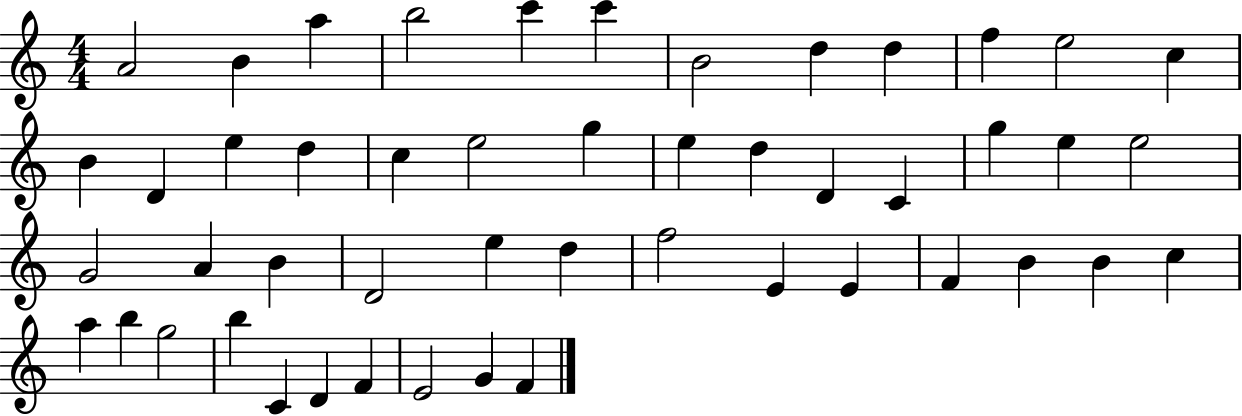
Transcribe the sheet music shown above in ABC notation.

X:1
T:
M:4/4
L:1/8
K:C
A4 B2 a2 | b4 c'2 c'2 | B4 d2 d2 | f2 e4 c2 |
B2 D2 e2 d2 | c2 e4 g2 | e2 d2 D2 C2 | g2 e2 e4 |
G4 A2 B2 | D4 e2 d2 | f4 E2 E2 | F2 B2 B2 c2 |
a2 b2 g4 | b2 C2 D2 F2 | E4 G2 F2 |]